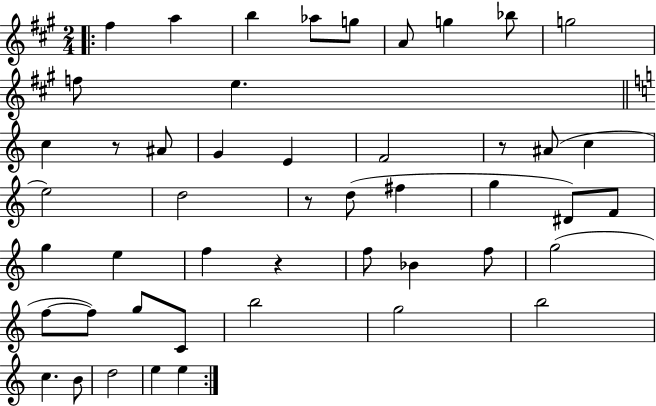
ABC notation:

X:1
T:
M:2/4
L:1/8
K:A
|: f2 a2 | b2 _a =g | A =g2 _b | =g4 |
=f e3 ||
K:C
c2 z ^A | G2 E2 | F4 | z (^A c2 |
e4) | d4 | z (d ^f2 | g2 ^D) F |
g2 e2 | f2 z2 | f _B2 f | (g4 |
f- f) g C | b4 | g4 | b4 |
c3 B | d4 | e2 e2 :|